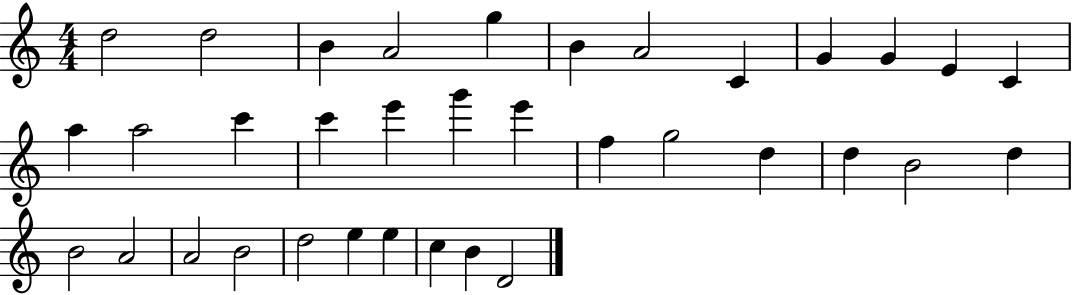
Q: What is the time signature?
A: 4/4